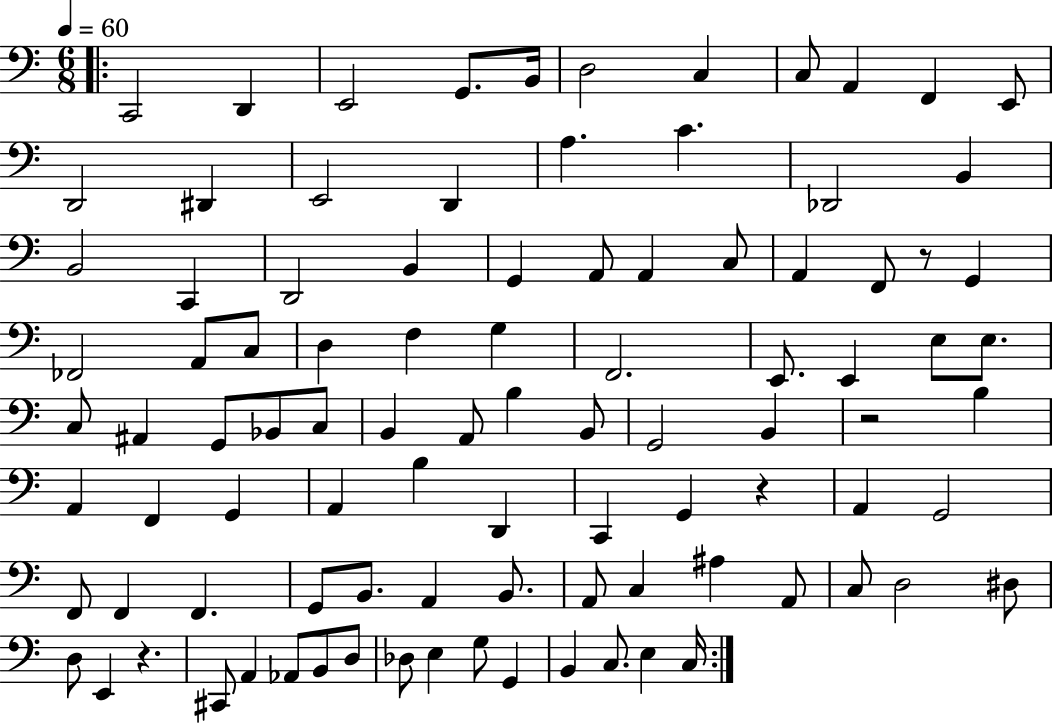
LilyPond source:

{
  \clef bass
  \numericTimeSignature
  \time 6/8
  \key c \major
  \tempo 4 = 60
  \repeat volta 2 { \bar ".|:" c,2 d,4 | e,2 g,8. b,16 | d2 c4 | c8 a,4 f,4 e,8 | \break d,2 dis,4 | e,2 d,4 | a4. c'4. | des,2 b,4 | \break b,2 c,4 | d,2 b,4 | g,4 a,8 a,4 c8 | a,4 f,8 r8 g,4 | \break fes,2 a,8 c8 | d4 f4 g4 | f,2. | e,8. e,4 e8 e8. | \break c8 ais,4 g,8 bes,8 c8 | b,4 a,8 b4 b,8 | g,2 b,4 | r2 b4 | \break a,4 f,4 g,4 | a,4 b4 d,4 | c,4 g,4 r4 | a,4 g,2 | \break f,8 f,4 f,4. | g,8 b,8. a,4 b,8. | a,8 c4 ais4 a,8 | c8 d2 dis8 | \break d8 e,4 r4. | cis,8 a,4 aes,8 b,8 d8 | des8 e4 g8 g,4 | b,4 c8. e4 c16 | \break }
}